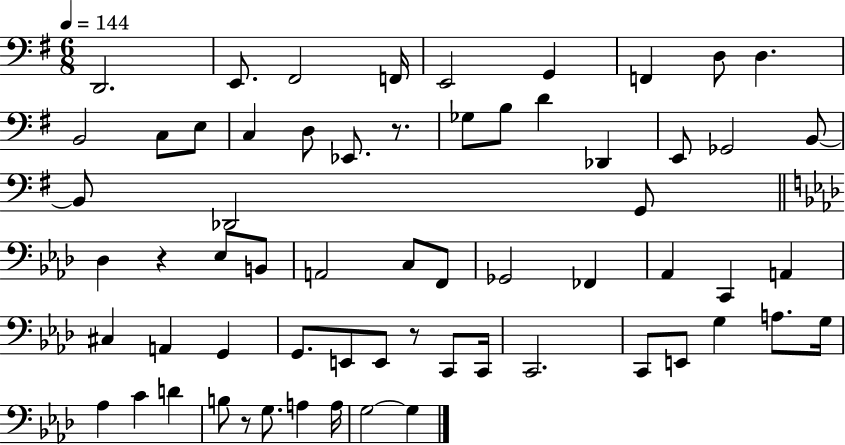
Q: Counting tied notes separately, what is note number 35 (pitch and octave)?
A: C2